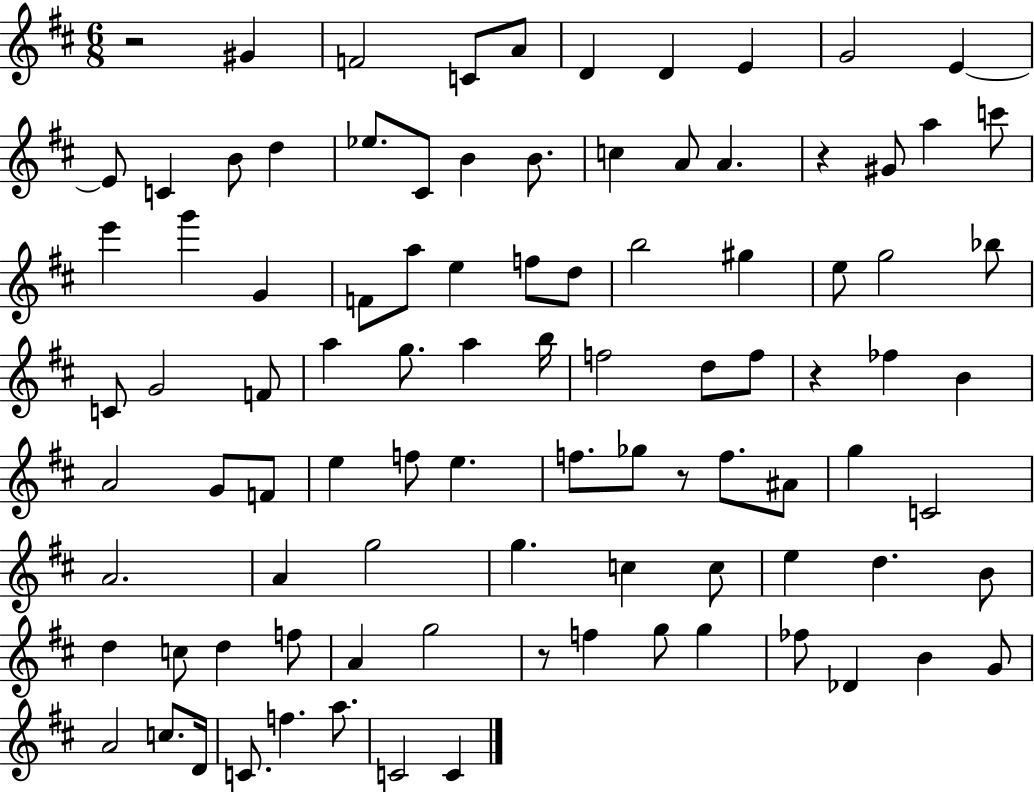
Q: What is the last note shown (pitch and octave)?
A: C4